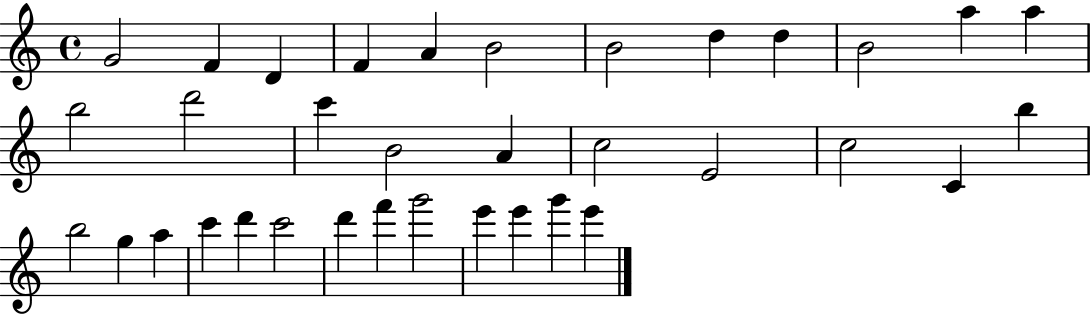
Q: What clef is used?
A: treble